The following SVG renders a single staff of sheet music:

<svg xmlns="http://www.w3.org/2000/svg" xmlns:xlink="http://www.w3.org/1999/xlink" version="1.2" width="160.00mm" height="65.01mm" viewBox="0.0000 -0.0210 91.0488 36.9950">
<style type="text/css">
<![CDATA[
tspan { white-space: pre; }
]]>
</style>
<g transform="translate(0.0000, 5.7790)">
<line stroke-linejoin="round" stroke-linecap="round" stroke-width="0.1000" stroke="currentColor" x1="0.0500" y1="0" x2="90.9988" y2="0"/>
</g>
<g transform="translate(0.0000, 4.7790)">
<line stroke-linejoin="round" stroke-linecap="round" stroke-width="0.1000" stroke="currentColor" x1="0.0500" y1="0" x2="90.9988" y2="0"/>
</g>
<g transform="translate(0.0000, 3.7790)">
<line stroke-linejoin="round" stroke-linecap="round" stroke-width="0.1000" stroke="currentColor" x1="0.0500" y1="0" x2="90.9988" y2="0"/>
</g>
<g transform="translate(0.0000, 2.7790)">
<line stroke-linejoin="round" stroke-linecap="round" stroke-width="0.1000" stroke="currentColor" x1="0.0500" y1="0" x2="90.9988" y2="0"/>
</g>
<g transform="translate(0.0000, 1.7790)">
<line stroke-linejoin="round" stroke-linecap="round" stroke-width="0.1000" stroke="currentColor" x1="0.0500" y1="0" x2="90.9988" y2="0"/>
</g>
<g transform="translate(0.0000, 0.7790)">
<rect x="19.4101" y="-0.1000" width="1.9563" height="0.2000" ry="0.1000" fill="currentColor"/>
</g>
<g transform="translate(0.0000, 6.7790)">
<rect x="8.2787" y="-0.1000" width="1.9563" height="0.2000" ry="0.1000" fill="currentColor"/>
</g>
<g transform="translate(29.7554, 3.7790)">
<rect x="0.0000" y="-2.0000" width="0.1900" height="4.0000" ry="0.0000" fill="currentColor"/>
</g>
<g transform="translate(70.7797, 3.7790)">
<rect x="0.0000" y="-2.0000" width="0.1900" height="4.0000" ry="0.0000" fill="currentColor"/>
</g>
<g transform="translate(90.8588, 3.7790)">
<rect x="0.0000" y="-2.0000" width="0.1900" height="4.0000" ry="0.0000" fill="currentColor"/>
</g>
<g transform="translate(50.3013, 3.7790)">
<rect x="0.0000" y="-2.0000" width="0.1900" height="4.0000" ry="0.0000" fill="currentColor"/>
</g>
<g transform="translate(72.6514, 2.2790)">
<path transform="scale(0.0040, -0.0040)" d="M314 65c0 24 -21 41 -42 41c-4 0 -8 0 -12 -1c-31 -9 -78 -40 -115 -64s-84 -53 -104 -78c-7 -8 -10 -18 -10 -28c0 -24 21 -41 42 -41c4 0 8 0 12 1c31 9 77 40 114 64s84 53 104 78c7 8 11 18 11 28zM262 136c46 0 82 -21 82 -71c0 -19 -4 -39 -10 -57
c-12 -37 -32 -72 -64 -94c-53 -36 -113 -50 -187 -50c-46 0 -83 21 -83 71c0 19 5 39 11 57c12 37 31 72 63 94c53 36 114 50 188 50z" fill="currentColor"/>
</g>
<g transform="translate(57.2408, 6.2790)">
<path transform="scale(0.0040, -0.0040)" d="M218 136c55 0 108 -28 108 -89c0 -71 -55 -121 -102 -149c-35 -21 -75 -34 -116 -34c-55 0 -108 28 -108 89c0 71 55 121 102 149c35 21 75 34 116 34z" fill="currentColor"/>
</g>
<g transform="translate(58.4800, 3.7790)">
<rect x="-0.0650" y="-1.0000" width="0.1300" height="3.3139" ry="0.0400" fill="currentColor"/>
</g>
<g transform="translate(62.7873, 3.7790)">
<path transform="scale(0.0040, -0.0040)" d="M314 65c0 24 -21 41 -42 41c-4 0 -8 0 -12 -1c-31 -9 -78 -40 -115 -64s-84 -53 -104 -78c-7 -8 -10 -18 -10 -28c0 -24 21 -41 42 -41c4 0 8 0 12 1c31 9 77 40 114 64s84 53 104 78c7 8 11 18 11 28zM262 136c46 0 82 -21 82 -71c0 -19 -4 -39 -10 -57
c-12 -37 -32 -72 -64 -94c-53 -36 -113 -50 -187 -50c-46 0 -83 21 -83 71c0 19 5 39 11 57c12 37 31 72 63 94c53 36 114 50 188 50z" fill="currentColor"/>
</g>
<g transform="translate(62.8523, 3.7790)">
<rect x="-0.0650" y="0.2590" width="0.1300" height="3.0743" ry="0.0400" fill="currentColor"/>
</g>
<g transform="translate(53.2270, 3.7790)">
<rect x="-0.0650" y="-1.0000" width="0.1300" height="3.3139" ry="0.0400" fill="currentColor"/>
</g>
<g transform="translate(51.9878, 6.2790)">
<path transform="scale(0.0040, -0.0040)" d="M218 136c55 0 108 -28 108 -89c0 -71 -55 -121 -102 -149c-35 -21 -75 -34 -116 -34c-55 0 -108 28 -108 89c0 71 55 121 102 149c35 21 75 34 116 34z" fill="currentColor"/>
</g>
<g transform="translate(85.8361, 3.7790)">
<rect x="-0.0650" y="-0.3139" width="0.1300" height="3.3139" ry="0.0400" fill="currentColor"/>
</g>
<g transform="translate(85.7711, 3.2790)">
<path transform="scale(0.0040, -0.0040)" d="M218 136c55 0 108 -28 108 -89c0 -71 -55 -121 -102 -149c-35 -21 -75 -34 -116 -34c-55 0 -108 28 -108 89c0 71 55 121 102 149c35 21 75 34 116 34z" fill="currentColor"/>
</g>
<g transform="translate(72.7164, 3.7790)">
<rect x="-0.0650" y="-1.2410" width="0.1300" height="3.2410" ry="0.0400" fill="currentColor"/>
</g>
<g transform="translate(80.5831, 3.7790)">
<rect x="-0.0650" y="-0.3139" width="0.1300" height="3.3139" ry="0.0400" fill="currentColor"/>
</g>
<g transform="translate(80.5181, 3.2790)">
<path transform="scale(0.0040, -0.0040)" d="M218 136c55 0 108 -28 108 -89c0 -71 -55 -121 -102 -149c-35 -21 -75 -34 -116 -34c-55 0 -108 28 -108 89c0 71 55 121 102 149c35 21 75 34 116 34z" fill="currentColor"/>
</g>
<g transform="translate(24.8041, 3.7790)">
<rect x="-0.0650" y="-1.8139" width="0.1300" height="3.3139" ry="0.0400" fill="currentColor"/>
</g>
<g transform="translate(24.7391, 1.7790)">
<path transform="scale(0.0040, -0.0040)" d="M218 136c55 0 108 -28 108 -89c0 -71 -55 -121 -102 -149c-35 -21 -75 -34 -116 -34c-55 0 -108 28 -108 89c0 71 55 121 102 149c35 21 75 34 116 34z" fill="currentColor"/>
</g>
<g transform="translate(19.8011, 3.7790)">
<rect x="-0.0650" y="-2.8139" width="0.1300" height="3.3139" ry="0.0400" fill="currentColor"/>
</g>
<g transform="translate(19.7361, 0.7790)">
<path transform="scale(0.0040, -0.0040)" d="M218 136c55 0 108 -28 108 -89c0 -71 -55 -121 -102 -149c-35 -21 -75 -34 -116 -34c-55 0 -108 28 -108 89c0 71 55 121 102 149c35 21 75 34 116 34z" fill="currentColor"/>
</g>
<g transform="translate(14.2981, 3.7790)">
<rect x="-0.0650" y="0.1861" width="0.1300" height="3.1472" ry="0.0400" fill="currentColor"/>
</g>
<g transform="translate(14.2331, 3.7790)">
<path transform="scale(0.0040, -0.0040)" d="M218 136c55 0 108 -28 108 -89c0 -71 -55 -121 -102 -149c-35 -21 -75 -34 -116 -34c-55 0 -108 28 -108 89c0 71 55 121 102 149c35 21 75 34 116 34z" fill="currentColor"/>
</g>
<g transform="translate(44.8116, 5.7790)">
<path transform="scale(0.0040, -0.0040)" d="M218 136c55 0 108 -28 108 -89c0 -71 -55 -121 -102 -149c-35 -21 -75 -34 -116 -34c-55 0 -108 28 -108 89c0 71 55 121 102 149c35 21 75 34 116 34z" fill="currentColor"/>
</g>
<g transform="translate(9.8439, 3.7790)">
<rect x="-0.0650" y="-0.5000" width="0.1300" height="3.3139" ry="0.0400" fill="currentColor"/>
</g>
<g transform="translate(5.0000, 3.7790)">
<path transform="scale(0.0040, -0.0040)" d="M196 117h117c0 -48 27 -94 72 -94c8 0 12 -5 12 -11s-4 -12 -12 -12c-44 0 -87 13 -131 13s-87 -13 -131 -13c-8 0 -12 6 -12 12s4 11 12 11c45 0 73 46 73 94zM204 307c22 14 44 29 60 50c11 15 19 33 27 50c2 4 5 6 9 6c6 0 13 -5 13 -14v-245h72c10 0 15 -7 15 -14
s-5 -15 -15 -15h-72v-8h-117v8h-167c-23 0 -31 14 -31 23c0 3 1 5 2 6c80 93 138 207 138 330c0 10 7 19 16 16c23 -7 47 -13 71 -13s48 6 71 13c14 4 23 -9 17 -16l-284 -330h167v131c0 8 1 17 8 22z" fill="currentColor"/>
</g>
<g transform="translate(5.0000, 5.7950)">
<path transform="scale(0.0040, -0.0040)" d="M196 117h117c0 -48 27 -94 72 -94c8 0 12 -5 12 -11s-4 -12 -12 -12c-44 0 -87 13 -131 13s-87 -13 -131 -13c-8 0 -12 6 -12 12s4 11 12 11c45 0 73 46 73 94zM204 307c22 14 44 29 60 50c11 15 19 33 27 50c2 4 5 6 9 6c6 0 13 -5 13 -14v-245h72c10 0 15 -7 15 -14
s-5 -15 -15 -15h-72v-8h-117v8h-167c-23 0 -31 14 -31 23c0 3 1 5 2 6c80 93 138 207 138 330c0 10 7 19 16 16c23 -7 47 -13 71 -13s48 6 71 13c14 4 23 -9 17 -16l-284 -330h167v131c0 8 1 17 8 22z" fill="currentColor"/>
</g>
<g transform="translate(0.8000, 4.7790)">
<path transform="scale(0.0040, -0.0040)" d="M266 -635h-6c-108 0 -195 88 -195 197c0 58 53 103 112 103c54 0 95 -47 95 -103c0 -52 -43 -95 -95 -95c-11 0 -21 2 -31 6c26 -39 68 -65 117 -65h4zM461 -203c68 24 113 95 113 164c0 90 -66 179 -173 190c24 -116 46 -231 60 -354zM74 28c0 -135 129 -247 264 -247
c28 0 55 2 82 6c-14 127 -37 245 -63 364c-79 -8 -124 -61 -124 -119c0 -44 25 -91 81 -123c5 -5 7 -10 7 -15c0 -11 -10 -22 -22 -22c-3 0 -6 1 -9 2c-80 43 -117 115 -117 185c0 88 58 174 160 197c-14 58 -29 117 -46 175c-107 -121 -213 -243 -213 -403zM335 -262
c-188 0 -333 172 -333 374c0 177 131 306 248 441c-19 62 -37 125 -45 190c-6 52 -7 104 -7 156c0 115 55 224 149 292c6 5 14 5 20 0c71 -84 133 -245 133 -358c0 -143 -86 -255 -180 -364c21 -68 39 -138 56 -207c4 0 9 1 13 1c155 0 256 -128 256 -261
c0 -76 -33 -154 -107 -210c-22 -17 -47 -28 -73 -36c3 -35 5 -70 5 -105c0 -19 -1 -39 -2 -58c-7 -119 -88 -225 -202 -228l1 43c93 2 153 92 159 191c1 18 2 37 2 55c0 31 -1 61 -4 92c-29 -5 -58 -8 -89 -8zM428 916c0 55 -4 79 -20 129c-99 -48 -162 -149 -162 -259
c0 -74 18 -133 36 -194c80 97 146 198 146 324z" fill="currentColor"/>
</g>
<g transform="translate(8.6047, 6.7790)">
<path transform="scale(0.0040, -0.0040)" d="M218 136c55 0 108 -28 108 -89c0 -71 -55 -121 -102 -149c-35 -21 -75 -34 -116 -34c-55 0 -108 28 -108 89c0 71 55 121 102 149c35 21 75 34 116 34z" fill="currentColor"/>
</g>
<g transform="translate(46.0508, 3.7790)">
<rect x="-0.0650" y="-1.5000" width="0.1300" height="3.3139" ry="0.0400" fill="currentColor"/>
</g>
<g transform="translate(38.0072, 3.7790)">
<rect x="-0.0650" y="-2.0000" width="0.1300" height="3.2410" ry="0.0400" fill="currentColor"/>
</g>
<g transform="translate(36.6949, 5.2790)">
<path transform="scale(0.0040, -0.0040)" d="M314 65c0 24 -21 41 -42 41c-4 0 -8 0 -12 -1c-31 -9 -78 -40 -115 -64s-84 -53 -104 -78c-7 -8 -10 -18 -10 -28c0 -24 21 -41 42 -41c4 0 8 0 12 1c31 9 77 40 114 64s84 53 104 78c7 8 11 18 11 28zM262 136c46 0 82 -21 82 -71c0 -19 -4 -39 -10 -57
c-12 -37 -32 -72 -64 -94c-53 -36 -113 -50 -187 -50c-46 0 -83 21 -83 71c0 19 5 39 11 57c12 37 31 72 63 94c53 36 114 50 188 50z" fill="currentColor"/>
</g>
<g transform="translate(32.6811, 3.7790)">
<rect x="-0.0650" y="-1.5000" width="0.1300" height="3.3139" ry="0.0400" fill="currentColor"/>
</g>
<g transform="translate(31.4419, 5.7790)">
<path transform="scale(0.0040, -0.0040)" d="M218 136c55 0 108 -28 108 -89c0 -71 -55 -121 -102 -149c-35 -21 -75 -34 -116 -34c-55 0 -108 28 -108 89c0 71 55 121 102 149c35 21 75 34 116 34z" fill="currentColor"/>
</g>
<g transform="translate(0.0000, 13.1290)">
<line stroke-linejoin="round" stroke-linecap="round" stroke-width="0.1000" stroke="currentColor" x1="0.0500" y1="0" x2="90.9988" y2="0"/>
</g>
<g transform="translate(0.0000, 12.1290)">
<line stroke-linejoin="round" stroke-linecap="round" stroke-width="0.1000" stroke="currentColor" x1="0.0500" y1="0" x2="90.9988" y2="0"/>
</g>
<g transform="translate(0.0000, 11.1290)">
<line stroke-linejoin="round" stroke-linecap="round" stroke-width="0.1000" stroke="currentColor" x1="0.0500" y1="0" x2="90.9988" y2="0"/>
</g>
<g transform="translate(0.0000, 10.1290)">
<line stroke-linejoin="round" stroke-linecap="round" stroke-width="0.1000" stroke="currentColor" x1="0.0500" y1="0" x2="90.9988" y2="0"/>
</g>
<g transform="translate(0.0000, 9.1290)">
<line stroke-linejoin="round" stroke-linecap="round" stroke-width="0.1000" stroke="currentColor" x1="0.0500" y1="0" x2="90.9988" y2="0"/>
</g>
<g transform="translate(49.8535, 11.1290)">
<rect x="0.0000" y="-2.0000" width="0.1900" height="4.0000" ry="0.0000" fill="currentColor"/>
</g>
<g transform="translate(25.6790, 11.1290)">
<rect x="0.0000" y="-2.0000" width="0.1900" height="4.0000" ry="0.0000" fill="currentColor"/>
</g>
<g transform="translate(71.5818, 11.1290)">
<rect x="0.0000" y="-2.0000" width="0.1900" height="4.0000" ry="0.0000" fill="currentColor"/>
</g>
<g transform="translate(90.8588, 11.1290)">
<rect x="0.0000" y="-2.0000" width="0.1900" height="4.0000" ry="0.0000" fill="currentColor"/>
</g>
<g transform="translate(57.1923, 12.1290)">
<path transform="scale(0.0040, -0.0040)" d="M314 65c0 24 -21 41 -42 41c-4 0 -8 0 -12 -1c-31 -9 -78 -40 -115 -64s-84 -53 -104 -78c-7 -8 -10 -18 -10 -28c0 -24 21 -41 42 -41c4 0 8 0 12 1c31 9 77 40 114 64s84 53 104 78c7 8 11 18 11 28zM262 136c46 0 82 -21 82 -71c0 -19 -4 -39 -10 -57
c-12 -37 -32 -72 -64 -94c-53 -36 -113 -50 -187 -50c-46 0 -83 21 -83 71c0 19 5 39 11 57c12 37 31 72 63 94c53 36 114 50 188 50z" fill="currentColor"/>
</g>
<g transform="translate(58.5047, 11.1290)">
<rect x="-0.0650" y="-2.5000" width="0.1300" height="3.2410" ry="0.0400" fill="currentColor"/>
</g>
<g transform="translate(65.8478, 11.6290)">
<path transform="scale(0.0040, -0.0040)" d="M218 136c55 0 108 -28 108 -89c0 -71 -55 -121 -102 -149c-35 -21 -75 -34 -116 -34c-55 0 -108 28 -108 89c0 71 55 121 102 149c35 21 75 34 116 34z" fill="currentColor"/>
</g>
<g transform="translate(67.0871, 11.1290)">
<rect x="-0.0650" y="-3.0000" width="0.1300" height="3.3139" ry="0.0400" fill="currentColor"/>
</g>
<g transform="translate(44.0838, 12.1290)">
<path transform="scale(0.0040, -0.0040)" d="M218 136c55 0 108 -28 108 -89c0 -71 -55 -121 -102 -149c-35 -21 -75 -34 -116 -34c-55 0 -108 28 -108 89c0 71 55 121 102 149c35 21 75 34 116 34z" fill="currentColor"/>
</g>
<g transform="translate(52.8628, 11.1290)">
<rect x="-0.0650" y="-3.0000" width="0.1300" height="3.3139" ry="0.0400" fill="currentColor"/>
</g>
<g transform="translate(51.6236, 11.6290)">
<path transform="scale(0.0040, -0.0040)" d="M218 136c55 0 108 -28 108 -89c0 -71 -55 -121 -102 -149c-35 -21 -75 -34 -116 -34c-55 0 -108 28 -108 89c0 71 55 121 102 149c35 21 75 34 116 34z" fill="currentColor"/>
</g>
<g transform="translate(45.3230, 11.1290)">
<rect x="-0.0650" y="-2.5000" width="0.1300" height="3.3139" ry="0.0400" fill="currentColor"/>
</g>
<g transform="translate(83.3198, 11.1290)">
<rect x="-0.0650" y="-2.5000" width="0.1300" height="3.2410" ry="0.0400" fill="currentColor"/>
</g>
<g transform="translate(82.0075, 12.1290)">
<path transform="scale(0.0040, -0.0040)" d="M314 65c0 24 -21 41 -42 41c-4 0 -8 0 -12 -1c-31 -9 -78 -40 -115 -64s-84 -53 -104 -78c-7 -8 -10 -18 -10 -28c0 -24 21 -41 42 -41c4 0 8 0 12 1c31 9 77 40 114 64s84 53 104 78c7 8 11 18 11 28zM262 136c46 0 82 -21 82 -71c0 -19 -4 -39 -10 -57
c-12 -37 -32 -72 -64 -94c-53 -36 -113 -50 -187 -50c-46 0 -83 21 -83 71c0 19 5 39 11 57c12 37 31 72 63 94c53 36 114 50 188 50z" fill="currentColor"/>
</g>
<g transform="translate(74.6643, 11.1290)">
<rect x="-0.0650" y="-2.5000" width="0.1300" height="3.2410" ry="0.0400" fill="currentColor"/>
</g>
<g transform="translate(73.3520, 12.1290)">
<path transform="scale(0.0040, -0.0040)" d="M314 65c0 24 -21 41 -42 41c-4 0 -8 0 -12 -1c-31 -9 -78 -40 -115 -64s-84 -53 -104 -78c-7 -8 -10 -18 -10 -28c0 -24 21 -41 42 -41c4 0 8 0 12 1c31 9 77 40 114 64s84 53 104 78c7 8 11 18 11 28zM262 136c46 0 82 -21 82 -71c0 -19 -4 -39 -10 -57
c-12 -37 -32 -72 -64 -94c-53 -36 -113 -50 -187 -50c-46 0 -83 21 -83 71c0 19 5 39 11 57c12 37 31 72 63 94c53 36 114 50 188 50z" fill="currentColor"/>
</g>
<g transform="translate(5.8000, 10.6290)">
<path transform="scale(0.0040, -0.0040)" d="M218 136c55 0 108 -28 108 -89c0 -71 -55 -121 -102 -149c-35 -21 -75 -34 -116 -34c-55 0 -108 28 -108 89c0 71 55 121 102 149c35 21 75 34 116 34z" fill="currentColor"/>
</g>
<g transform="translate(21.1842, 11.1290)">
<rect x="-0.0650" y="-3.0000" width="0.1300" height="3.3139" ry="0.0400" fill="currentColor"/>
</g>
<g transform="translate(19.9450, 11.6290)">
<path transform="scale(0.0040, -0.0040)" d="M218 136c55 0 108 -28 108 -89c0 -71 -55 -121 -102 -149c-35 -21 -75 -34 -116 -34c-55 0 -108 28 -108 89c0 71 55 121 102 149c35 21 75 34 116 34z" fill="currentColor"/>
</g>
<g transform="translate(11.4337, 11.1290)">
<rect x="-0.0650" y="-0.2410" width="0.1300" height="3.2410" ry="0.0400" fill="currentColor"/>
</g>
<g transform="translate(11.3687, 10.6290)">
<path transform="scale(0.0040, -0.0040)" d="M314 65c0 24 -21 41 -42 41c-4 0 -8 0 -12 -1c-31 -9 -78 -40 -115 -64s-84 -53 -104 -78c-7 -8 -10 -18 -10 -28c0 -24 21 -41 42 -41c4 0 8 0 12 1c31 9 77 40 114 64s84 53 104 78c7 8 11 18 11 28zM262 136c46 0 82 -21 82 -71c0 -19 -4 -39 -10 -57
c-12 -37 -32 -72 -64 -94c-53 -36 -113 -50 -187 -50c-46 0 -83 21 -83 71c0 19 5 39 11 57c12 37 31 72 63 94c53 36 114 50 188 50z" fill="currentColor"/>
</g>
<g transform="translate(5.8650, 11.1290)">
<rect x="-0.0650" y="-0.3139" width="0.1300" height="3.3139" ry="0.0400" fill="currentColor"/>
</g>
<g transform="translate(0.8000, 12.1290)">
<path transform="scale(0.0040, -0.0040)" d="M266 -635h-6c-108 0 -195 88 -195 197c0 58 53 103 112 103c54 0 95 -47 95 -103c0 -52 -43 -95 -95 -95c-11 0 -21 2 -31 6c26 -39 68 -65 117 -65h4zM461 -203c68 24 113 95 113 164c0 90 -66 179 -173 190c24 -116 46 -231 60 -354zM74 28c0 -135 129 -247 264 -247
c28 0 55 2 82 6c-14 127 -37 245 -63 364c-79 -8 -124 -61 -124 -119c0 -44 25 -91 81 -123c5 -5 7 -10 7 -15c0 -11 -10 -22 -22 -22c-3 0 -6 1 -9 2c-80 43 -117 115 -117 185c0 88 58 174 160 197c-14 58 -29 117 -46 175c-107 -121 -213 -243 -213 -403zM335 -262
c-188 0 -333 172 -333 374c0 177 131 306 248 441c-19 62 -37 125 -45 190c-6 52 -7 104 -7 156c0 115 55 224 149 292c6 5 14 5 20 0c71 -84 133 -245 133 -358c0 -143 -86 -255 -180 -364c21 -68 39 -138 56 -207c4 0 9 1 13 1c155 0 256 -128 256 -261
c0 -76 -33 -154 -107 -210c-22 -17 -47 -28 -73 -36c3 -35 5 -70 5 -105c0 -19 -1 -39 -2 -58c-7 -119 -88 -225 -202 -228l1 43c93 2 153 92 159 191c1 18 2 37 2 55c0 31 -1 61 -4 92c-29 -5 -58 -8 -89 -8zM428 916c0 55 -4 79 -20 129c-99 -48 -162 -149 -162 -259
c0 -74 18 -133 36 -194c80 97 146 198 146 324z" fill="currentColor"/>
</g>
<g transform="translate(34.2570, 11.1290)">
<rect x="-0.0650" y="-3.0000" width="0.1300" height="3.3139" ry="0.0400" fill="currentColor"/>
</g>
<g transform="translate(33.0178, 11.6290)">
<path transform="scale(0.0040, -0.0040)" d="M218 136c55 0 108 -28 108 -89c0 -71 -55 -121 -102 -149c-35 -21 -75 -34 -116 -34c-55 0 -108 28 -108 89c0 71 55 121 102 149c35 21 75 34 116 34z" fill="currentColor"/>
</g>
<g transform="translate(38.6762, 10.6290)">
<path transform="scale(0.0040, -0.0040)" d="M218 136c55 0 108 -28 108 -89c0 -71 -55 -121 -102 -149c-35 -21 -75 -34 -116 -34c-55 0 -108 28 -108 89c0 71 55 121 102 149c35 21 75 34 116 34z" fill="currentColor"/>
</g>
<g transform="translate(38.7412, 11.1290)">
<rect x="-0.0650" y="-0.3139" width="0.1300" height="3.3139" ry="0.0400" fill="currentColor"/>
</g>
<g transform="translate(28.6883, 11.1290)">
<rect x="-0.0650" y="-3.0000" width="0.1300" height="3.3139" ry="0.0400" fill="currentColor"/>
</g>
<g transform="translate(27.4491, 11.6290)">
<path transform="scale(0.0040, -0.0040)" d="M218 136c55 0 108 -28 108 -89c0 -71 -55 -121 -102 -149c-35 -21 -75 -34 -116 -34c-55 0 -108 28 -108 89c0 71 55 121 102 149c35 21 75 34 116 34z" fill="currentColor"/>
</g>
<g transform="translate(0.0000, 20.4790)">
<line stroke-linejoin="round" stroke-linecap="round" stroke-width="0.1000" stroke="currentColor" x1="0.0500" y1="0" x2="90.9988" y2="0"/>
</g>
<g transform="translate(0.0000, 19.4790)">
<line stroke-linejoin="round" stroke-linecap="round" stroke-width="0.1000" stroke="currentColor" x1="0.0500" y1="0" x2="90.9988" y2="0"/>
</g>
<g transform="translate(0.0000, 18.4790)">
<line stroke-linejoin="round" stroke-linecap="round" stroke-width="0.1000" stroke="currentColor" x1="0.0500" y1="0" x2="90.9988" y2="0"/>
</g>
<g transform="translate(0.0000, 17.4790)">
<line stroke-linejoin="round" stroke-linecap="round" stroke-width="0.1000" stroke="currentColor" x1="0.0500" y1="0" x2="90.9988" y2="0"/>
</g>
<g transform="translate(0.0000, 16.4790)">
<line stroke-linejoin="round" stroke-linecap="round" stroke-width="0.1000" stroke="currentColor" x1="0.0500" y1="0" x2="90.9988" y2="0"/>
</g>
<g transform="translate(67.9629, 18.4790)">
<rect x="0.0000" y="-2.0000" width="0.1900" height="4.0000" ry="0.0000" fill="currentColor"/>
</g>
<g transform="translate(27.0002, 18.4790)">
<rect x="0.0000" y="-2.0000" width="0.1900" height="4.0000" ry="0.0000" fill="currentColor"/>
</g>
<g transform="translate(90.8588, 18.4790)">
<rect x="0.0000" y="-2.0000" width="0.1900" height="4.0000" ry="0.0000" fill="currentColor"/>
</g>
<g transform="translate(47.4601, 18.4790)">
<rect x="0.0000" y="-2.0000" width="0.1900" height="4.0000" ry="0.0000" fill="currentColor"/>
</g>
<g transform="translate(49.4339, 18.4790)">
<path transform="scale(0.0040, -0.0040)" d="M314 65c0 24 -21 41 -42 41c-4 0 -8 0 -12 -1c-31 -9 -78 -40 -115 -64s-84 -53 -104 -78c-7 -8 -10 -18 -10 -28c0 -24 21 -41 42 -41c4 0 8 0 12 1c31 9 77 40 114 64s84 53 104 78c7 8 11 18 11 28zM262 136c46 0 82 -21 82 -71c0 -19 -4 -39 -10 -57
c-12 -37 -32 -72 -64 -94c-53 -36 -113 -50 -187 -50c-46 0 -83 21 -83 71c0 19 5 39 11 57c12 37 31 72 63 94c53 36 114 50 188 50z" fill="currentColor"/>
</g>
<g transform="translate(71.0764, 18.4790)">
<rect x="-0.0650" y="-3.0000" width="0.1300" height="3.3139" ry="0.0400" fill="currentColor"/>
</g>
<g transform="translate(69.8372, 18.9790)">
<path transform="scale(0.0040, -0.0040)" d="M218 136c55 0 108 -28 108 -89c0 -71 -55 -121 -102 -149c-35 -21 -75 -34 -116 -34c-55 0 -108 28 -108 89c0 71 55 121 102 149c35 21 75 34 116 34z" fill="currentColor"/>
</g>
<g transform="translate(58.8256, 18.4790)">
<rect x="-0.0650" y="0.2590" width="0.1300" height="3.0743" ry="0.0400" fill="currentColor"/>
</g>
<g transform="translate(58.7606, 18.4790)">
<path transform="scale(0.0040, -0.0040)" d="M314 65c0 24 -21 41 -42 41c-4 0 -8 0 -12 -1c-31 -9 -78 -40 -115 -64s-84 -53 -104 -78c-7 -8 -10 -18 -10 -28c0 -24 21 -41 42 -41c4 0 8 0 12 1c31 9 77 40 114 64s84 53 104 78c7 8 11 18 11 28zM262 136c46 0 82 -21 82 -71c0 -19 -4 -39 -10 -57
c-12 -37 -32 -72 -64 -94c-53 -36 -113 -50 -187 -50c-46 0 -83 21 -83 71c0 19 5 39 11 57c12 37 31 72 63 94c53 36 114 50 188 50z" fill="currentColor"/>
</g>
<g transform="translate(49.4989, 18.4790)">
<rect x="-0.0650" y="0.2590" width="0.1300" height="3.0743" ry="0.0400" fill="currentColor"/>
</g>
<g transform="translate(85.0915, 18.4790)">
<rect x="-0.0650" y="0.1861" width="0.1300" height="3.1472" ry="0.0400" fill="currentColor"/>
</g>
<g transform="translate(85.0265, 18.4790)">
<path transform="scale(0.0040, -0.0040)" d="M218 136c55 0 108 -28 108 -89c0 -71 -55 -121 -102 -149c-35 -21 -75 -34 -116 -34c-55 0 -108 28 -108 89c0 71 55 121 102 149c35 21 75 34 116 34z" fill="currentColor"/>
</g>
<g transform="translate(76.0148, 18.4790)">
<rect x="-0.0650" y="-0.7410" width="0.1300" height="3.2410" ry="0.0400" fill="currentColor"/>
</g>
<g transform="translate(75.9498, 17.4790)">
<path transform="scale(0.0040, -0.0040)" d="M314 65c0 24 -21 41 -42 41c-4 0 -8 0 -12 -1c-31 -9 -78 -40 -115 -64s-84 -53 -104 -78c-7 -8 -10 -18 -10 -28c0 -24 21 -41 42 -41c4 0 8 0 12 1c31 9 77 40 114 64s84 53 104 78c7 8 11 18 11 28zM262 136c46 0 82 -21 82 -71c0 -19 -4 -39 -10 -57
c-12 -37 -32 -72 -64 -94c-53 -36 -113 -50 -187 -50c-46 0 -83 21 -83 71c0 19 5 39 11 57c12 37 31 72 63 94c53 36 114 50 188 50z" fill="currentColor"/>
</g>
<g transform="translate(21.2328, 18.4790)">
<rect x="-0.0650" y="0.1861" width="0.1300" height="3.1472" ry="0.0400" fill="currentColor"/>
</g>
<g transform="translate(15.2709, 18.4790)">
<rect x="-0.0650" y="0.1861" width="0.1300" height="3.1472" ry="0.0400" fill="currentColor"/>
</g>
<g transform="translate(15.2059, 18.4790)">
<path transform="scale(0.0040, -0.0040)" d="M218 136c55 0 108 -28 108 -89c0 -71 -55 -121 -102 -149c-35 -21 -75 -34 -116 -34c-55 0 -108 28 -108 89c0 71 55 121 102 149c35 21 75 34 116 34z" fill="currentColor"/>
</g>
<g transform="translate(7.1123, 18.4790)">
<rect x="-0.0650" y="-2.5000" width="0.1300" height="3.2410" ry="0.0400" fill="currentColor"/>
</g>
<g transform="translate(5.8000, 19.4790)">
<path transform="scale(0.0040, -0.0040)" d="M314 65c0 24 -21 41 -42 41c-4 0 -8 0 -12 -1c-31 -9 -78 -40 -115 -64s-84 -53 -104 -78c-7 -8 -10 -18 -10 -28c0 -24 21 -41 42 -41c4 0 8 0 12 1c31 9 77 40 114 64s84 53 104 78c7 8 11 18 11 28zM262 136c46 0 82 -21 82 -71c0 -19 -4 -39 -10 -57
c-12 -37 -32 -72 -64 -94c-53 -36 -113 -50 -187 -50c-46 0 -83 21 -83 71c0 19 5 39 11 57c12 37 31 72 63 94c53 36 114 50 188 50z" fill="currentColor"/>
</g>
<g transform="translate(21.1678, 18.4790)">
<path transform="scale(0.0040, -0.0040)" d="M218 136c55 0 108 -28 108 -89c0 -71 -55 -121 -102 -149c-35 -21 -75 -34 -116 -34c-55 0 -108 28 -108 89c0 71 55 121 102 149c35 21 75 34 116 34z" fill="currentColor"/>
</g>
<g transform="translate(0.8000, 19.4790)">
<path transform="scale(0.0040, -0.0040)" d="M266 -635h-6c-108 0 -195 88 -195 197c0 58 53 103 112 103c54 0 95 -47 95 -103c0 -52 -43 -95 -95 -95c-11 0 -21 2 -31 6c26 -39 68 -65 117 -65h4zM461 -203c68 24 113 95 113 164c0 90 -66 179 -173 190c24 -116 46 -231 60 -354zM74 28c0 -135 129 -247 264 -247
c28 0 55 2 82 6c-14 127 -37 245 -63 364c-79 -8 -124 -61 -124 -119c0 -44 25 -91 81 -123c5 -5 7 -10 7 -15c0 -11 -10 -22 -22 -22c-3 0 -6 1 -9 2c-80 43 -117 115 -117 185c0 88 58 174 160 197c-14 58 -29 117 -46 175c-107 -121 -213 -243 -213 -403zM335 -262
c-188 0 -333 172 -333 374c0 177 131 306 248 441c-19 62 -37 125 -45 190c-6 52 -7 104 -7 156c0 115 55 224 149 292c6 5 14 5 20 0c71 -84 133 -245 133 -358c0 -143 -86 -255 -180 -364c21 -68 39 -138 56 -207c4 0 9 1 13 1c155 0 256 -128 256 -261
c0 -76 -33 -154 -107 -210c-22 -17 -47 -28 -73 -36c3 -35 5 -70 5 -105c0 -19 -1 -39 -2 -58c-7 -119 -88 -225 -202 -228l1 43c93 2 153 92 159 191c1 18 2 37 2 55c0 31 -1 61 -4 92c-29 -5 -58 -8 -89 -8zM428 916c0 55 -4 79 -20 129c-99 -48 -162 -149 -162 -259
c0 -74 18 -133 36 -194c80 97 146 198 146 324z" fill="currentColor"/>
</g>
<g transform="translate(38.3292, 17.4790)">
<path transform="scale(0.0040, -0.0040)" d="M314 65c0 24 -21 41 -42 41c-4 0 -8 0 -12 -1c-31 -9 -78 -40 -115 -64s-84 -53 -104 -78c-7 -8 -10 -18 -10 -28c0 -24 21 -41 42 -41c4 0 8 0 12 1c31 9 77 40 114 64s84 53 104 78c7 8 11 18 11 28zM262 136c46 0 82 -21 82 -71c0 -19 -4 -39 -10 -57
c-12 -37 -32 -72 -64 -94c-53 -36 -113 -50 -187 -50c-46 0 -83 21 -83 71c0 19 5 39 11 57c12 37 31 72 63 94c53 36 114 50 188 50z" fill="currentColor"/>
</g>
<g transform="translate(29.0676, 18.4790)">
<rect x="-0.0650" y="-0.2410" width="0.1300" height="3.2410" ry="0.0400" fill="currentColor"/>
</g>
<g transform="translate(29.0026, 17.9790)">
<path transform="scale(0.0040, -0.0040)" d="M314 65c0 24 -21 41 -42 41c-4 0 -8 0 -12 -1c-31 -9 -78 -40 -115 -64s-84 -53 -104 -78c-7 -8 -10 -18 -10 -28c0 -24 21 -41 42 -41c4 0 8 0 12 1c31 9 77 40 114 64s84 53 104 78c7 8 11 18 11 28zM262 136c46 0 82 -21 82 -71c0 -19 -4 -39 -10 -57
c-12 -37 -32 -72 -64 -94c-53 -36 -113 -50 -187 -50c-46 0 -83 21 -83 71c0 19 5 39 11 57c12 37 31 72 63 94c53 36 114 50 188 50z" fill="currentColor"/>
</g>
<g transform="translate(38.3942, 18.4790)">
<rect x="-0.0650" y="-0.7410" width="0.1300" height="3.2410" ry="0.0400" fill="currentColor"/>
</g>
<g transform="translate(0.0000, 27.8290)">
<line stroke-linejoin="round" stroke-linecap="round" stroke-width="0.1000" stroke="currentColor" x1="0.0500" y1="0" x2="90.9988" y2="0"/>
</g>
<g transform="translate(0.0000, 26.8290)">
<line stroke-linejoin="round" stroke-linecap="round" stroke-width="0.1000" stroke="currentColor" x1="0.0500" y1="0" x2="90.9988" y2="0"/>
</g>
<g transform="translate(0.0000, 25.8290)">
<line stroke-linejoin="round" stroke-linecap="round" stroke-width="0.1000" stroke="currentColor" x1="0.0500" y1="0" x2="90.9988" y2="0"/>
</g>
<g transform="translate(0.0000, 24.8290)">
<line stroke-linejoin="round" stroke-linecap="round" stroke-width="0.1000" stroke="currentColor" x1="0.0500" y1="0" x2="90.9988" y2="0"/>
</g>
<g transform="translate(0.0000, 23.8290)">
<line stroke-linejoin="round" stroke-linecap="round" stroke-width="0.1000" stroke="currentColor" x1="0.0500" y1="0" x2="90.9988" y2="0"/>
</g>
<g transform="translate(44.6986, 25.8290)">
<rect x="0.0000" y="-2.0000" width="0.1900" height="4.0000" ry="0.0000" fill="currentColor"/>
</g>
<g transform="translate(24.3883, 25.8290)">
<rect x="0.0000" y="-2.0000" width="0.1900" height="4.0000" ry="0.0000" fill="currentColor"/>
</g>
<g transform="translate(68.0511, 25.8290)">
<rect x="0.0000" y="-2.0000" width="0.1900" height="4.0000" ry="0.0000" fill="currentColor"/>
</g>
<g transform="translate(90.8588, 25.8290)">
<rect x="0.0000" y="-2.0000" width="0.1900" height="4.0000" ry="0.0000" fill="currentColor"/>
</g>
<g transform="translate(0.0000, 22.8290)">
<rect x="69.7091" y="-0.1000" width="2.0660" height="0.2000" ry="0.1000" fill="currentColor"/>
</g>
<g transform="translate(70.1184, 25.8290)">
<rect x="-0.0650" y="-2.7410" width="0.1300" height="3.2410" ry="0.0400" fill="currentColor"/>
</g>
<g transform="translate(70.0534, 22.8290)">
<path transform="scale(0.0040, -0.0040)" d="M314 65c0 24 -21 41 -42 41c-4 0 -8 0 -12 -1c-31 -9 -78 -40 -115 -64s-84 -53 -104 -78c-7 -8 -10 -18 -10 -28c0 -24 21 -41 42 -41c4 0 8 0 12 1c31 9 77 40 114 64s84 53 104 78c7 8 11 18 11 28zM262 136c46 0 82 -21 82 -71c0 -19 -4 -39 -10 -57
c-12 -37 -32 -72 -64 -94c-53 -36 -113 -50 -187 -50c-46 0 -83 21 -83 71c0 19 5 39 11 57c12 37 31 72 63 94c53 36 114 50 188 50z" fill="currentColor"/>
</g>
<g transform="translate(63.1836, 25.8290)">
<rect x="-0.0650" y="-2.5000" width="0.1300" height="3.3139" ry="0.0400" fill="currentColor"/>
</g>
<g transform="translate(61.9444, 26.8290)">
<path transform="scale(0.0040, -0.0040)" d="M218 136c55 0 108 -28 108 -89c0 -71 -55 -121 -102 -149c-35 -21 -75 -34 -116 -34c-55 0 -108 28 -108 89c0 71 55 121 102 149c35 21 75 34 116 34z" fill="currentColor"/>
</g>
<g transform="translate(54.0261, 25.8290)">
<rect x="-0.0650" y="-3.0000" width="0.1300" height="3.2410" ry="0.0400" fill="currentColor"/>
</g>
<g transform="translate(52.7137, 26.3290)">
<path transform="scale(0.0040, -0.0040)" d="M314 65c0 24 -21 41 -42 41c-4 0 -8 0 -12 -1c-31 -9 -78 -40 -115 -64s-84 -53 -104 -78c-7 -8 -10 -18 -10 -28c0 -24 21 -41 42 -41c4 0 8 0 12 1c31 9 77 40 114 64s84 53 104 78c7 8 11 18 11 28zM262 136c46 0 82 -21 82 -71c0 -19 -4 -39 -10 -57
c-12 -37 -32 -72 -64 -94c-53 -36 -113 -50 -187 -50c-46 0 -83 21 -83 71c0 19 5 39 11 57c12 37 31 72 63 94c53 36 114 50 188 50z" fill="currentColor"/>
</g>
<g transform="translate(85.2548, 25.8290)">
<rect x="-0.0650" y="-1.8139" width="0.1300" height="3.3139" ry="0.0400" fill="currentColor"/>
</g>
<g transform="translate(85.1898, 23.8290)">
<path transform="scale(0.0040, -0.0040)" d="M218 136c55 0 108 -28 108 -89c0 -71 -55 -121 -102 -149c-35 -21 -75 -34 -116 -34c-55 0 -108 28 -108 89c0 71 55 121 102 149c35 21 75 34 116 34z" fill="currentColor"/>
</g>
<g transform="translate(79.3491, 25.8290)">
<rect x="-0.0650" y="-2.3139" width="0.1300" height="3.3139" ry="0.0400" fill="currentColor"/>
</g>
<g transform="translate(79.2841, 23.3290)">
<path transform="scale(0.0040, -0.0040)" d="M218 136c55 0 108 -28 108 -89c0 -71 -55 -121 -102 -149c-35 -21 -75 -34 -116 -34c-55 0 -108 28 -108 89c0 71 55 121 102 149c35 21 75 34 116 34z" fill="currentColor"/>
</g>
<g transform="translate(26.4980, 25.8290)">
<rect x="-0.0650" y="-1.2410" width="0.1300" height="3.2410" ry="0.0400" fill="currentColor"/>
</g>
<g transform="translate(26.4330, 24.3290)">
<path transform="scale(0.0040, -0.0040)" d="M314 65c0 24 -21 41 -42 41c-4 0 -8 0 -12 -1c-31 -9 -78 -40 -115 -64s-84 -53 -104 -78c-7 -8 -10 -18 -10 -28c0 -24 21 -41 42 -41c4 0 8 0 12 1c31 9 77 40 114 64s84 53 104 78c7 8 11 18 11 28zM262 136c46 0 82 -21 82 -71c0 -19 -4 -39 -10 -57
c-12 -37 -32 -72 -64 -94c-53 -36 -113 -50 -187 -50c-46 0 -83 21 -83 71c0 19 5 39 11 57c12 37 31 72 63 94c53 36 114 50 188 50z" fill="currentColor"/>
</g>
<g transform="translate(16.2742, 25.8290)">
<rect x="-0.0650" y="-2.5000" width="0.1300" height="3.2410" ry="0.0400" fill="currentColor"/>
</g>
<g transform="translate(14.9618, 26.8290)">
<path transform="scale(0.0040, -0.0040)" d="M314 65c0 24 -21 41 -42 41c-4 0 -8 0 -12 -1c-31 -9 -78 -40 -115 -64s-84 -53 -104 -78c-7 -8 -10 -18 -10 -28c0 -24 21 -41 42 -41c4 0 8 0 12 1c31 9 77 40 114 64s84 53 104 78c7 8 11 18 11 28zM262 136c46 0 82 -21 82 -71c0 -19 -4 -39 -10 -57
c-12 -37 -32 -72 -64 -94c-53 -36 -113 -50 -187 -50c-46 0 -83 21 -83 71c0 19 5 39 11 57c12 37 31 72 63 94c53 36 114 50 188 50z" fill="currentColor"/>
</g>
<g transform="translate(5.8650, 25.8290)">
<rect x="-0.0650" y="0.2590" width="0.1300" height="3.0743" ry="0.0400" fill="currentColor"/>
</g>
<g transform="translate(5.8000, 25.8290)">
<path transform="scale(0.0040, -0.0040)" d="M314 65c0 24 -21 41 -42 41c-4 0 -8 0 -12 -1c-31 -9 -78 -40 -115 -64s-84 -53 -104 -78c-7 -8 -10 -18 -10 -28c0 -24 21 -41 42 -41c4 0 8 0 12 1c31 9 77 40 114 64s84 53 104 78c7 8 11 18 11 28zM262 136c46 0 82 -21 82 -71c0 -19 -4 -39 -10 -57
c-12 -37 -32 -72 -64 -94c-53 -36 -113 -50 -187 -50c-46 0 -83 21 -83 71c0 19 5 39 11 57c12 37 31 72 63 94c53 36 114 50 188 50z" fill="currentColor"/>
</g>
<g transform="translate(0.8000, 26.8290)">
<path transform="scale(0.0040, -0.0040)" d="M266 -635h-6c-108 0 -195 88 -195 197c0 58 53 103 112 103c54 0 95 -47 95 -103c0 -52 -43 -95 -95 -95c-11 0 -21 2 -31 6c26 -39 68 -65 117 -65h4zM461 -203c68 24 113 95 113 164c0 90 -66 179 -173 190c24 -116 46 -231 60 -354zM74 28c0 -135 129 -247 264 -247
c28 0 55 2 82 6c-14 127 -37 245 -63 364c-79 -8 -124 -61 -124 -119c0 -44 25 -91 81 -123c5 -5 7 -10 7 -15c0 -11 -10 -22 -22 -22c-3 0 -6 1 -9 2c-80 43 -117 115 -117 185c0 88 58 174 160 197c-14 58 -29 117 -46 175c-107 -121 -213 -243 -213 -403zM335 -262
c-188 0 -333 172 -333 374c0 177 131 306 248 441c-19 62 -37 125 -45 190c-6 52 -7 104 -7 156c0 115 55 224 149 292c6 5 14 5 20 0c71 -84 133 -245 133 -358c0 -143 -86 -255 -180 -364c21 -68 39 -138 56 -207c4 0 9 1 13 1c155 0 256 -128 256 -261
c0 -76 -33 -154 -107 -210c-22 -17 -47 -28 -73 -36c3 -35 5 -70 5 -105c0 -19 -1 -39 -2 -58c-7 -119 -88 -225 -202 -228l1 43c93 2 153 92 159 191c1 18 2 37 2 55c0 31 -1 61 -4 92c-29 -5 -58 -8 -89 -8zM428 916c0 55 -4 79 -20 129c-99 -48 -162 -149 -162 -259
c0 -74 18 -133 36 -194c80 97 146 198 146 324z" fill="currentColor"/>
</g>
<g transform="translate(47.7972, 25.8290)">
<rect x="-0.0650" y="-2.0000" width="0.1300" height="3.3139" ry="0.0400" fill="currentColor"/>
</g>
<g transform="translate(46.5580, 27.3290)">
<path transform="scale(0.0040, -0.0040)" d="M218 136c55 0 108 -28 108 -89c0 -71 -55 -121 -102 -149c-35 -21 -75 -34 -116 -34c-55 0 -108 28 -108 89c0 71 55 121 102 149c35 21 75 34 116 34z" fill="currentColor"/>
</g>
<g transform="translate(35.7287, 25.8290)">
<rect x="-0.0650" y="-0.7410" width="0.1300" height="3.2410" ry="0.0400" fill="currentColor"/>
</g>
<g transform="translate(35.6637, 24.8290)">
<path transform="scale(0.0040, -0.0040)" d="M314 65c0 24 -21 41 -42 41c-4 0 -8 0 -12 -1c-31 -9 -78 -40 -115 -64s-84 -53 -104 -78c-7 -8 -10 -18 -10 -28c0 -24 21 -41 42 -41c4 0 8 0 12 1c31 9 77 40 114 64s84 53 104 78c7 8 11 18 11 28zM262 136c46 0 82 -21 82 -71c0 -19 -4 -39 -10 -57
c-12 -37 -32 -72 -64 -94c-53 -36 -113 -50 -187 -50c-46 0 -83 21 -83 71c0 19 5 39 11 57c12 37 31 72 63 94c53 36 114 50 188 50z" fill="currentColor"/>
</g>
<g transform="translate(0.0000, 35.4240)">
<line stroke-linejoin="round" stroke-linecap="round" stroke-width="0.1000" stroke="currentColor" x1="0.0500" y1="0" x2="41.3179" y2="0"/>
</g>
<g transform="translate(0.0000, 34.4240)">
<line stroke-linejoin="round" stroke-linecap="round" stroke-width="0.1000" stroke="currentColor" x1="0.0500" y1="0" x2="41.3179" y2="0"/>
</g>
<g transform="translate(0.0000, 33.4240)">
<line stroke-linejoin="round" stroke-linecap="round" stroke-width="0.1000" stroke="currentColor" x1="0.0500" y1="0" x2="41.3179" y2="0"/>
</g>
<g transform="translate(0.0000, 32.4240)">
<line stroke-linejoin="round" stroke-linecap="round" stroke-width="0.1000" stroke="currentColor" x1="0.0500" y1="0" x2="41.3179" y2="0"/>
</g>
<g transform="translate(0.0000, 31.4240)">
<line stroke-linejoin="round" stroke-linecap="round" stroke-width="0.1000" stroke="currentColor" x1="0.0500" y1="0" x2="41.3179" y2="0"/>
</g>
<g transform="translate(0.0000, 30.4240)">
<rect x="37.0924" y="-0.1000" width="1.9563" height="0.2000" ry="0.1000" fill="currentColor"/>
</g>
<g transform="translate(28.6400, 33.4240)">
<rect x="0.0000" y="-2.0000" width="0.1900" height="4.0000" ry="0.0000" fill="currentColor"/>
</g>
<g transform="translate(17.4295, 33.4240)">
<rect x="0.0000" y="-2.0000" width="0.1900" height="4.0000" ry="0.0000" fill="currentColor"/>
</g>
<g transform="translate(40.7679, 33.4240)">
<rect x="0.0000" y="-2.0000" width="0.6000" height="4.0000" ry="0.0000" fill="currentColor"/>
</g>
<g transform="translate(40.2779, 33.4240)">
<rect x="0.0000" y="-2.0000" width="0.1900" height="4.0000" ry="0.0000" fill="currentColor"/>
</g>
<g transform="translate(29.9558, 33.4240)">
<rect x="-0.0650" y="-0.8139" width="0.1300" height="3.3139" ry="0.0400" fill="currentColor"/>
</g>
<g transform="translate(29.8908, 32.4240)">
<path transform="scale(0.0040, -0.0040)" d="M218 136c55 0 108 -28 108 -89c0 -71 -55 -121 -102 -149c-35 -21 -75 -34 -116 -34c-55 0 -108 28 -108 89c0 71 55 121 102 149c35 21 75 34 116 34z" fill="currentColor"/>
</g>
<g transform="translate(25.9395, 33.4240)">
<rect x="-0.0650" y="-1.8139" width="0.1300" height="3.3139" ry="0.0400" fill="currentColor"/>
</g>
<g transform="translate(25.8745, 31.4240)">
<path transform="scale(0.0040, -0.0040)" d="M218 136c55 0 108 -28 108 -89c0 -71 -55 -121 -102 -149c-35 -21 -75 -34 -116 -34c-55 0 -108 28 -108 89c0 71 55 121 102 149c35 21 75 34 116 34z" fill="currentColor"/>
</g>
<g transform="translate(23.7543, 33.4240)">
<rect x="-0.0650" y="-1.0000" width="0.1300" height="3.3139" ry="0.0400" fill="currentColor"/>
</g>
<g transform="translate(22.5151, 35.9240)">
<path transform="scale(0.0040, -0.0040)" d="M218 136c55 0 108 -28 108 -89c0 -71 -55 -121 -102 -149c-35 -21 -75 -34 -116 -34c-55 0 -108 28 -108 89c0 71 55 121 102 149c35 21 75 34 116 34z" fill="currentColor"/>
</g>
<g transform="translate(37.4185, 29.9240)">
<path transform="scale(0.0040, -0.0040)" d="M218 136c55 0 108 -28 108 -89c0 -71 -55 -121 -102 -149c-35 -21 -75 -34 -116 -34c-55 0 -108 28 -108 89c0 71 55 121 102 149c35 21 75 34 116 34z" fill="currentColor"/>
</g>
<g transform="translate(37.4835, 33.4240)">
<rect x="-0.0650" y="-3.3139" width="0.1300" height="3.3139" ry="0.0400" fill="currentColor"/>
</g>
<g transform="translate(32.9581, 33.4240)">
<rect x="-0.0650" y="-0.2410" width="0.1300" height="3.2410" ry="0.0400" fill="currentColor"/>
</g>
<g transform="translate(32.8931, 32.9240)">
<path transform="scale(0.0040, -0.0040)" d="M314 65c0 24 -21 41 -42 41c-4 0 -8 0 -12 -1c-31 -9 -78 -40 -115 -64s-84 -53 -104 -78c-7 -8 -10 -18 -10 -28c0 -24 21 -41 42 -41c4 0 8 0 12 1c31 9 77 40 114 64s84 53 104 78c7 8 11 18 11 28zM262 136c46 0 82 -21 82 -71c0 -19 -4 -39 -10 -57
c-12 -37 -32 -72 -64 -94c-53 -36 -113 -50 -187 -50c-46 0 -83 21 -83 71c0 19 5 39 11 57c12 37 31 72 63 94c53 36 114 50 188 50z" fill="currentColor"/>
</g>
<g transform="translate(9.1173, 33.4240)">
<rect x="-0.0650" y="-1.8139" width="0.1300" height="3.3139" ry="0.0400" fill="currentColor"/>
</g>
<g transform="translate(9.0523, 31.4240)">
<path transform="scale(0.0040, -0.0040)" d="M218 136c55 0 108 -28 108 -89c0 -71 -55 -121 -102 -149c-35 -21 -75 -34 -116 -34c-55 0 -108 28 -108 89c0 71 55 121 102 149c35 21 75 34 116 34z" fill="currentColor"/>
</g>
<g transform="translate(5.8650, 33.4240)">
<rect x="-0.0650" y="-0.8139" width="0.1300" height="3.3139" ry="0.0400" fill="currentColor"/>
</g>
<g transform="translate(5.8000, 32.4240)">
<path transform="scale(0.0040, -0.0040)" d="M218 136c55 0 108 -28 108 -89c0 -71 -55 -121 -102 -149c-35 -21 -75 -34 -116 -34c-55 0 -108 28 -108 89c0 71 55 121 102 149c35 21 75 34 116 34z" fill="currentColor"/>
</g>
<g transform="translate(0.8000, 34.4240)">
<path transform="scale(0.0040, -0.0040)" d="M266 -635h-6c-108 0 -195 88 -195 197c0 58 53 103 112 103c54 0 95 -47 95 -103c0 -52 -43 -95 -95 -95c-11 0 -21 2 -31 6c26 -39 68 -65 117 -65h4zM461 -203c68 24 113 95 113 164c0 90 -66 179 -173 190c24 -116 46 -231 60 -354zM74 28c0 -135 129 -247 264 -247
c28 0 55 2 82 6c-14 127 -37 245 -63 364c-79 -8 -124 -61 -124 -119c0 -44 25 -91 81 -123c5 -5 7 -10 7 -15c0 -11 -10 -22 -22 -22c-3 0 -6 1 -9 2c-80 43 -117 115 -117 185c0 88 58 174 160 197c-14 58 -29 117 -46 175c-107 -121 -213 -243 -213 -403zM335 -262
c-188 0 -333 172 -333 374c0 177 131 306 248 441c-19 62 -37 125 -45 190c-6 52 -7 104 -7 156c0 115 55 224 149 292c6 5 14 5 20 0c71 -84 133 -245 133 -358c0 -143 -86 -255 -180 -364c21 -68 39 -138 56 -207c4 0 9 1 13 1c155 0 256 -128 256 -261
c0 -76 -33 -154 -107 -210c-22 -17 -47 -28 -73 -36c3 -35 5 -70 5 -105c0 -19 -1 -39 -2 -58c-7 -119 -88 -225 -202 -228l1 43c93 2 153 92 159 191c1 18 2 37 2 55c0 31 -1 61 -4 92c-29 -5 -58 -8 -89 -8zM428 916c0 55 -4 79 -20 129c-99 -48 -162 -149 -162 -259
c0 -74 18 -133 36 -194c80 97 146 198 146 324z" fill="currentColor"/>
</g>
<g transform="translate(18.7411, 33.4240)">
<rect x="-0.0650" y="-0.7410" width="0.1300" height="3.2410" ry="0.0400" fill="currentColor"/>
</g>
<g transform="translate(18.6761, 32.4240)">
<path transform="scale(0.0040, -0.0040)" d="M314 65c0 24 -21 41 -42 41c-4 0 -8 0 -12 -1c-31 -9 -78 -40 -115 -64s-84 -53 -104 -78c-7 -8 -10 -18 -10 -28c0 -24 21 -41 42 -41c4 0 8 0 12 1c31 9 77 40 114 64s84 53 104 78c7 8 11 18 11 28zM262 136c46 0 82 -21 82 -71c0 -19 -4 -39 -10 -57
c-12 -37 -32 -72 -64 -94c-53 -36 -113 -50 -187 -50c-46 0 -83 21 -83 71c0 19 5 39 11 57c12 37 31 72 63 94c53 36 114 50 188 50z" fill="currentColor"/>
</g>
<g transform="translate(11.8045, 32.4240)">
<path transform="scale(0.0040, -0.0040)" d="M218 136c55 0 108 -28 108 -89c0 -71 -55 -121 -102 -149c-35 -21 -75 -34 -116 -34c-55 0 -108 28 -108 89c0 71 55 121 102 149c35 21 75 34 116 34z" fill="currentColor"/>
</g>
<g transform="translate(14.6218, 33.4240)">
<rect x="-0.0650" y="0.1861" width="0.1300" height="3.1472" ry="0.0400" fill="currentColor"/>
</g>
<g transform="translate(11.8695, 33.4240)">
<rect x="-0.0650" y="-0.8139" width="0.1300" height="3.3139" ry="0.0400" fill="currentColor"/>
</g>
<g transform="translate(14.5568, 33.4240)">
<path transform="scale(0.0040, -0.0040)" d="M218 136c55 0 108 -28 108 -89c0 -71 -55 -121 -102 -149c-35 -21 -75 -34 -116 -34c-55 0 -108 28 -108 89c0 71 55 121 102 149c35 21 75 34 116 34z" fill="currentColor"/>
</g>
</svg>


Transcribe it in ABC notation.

X:1
T:
M:4/4
L:1/8
K:C
C2 B2 a2 f2 | E2 F4 E2 | D2 D2 B4 | e4 c2 c2 |
c2 c4 A2 | A2 A2 c2 G2 | A2 G4 A2 | G4 G4 |
G4 B2 B2 | c4 d4 | B4 B4 | A2 d4 B2 |
B4 G4 | e4 d4 | F2 A4 G2 | a4 g2 f2 |
d2 f2 d2 B2 | d4 D2 f2 | d2 c4 b2 |]